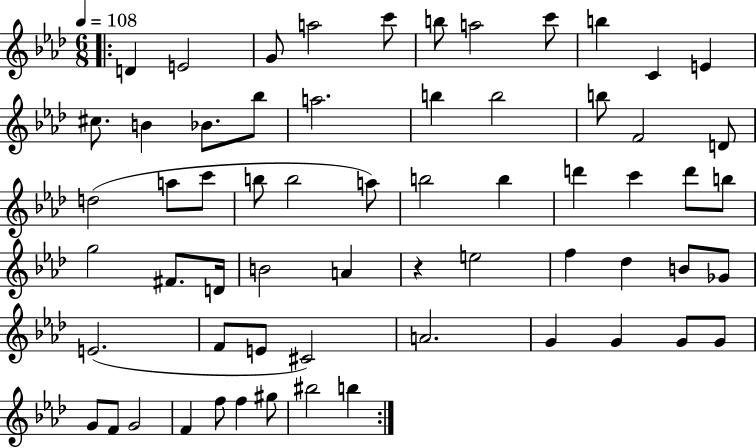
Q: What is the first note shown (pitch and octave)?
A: D4